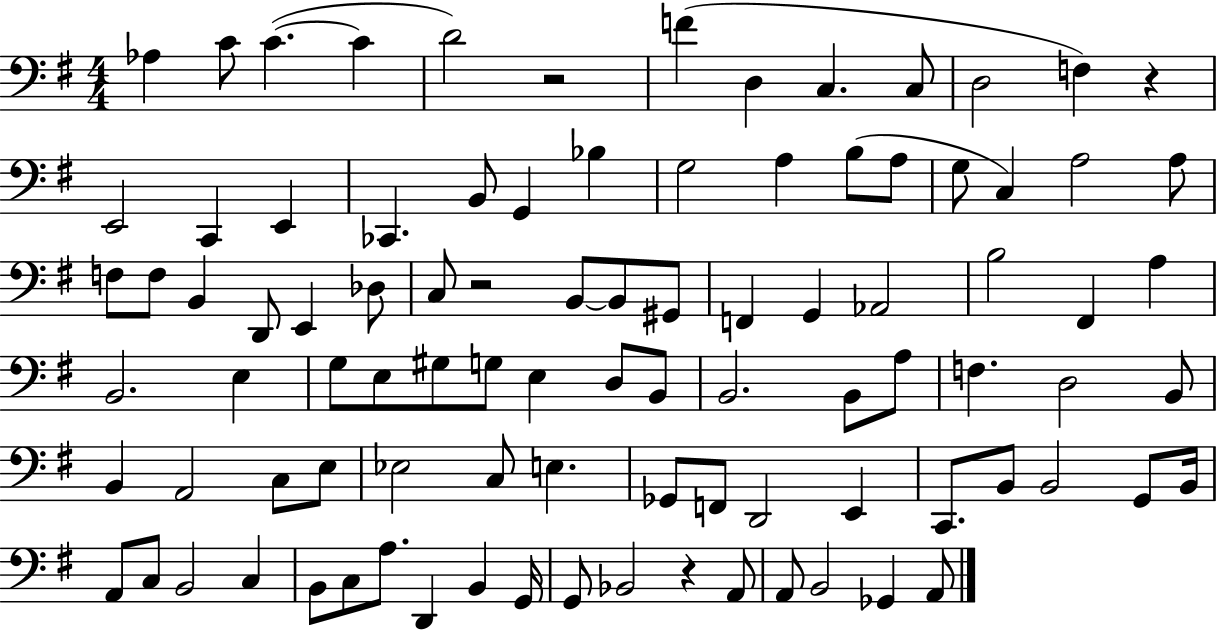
X:1
T:
M:4/4
L:1/8
K:G clef=bass
_A,2 C (C3- C2 | D4) z4 | (=F2 D,2 C,3 C, | D,4 =F,2) z2 |
E,,4 C,,2 E,,2 | _C,,3 B,, G,,2 _B,2 | G,4 A,2 (B, A, | G, C,2) A,4 A, |
=F, =F, B,,2 D,, E,,2 _D, | C, z4 B,,- B,, ^G,, | =F,,2 G,,2 _A,,4 | B,4 F,,2 A,2 |
B,,6 E,2 | G, E, ^G, =G, E,2 D, B,, | B,,6 B,, A, | =F,3 D,4 B,, |
B,,2 A,,4 C, E, | _E,4 C, =E,3 | _G,, =F,, D,,4 E,,2 | C,,3/2 B,, B,,4 G,, B,,/2 |
A,, C, B,,4 C,2 | B,, C, A,3/2 D,,2 B,,2 G,,/2 | G,, _B,,4 z2 A,, | A,, B,,4 _G,,2 A,, |]